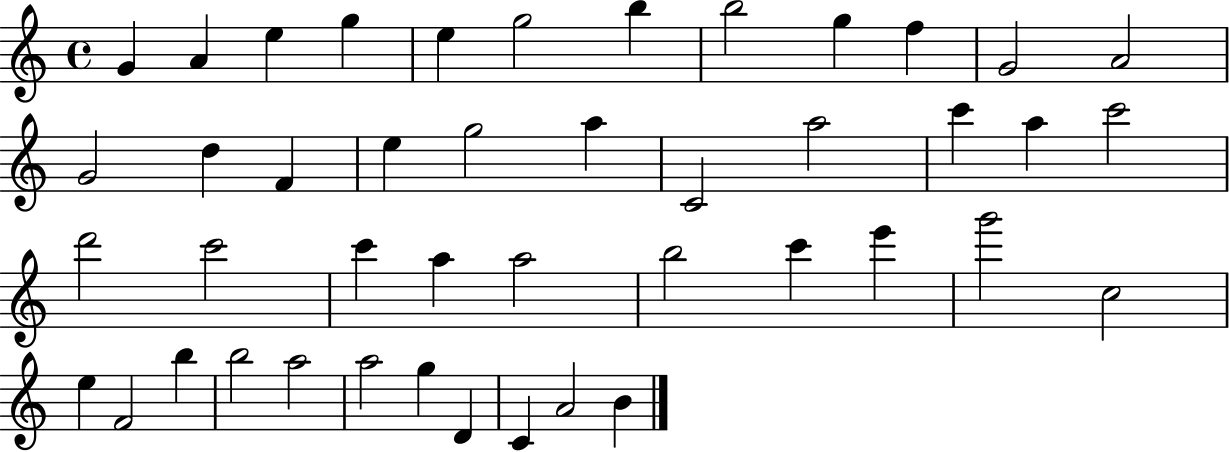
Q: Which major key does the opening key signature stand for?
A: C major